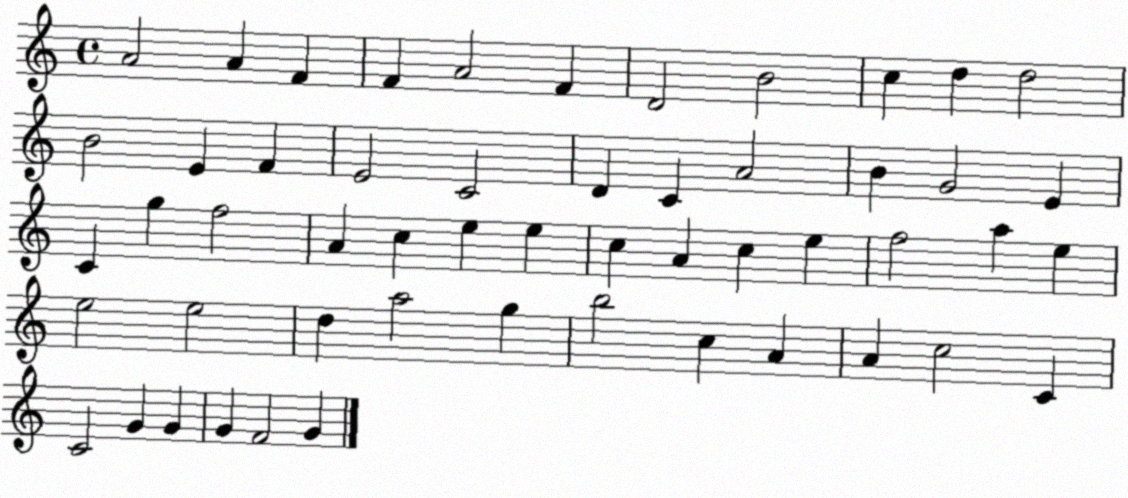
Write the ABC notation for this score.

X:1
T:
M:C
L:1/8
K:C
A4 A2 F2 | F2 A4 F2 | D4 B4 | c2 d2 d4 |
B4 E2 F2 | E4 C4 | D2 C2 A4 | B2 G4 E2 |
C2 g2 f4 | A2 c2 e2 e2 | c2 A2 c2 e2 | f4 a2 e2 |
e4 e4 | d2 a4 g2 | b4 c2 A2 | A2 c4 C2 |
C4 G2 G2 | G2 F4 G2 |]